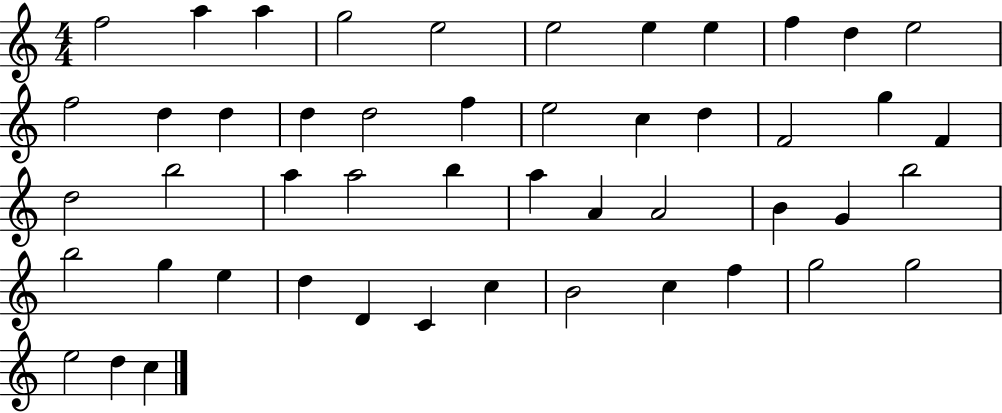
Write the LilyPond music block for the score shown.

{
  \clef treble
  \numericTimeSignature
  \time 4/4
  \key c \major
  f''2 a''4 a''4 | g''2 e''2 | e''2 e''4 e''4 | f''4 d''4 e''2 | \break f''2 d''4 d''4 | d''4 d''2 f''4 | e''2 c''4 d''4 | f'2 g''4 f'4 | \break d''2 b''2 | a''4 a''2 b''4 | a''4 a'4 a'2 | b'4 g'4 b''2 | \break b''2 g''4 e''4 | d''4 d'4 c'4 c''4 | b'2 c''4 f''4 | g''2 g''2 | \break e''2 d''4 c''4 | \bar "|."
}